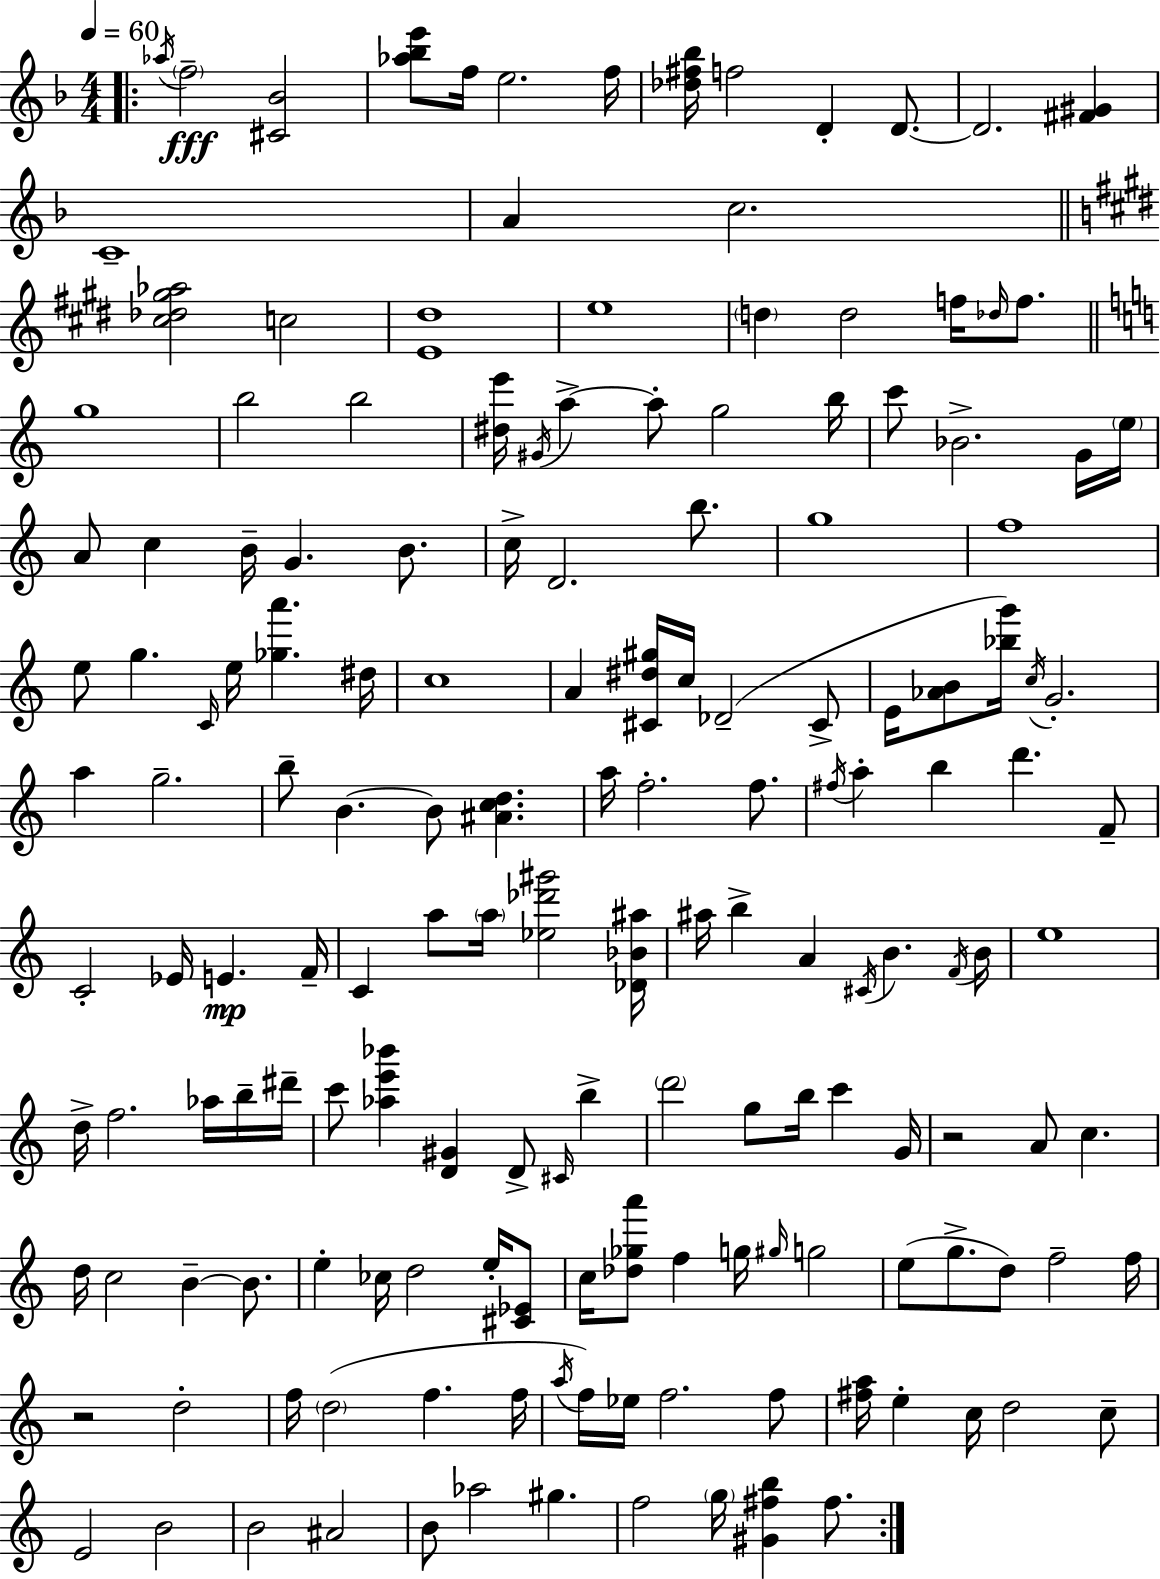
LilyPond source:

{
  \clef treble
  \numericTimeSignature
  \time 4/4
  \key f \major
  \tempo 4 = 60
  \repeat volta 2 { \bar ".|:" \acciaccatura { aes''16 }\fff \parenthesize f''2-- <cis' bes'>2 | <aes'' bes'' e'''>8 f''16 e''2. f''16 | <des'' fis'' bes''>16 f''2 d'4-. d'8.~ | d'2. <fis' gis'>4 | \break c'1-- | a'4 c''2. | \bar "||" \break \key e \major <cis'' des'' gis'' aes''>2 c''2 | <e' dis''>1 | e''1 | \parenthesize d''4 d''2 f''16 \grace { des''16 } f''8. | \break \bar "||" \break \key c \major g''1 | b''2 b''2 | <dis'' e'''>16 \acciaccatura { gis'16 } a''4->~ a''8-. g''2 b''16 | c'''8 bes'2.-> g'16 \parenthesize e''16 | \break a'8 c''4 b'16-- g'4. b'8. | c''16-> d'2. b''8. | g''1 | f''1 | \break e''8 g''4. \grace { c'16 } e''16 <ges'' a'''>4. dis''16 | c''1 | a'4 <cis' dis'' gis''>16 c''16 des'2--( cis'8-> | e'16 <aes' b'>8 <bes'' g'''>16) \acciaccatura { c''16 } g'2.-. | \break a''4 g''2.-- | b''8-- b'4.~ b'8 <ais' c'' d''>4. | a''16 f''2.-. f''8. | \acciaccatura { fis''16 } a''4-. b''4 d'''4. f'8-- | \break c'2-. ees'16 e'4.\mp f'16-- | c'4 a''8 \parenthesize a''16 <ees'' des''' gis'''>2 <des' bes' ais''>16 | ais''16 b''4-> a'4 \acciaccatura { cis'16 } b'4. \acciaccatura { f'16 } b'16 | e''1 | \break d''16-> f''2. aes''16 b''16-- dis'''16-- | c'''8 <aes'' e''' bes'''>4 <d' gis'>4 d'8-> \grace { cis'16 } b''4-> | \parenthesize d'''2 g''8 b''16 c'''4 g'16 | r2 a'8 c''4. | \break d''16 c''2 b'4--~ b'8. | e''4-. ces''16 d''2 e''16-. <cis' ees'>8 | c''16 <des'' ges'' a'''>8 f''4 g''16 \grace { gis''16 } g''2 | e''8( g''8.-> d''8) f''2-- f''16 | \break r2 d''2-. | f''16 \parenthesize d''2( f''4. f''16 | \acciaccatura { a''16 } f''16) ees''16 f''2. f''8 | <fis'' a''>16 e''4-. c''16 d''2 c''8-- | \break e'2 b'2 | b'2 ais'2 | b'8 aes''2 gis''4. | f''2 \parenthesize g''16 <gis' fis'' b''>4 fis''8. | \break }
}